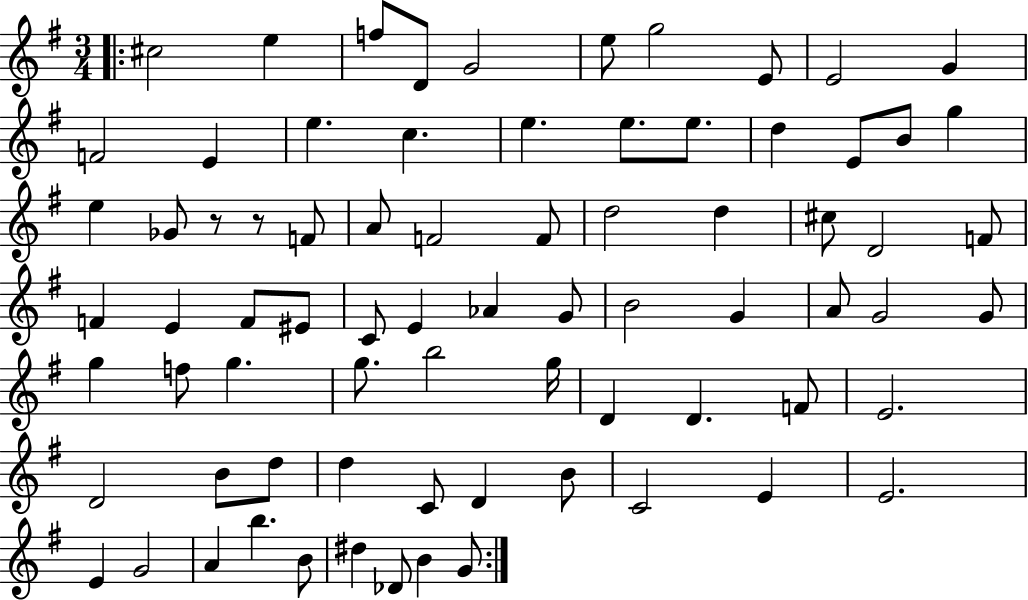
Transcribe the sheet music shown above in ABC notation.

X:1
T:
M:3/4
L:1/8
K:G
|: ^c4 e2 | =f D G4 | e g4 E | E4 G2 |
=F4 E2 | e3 c3 | e3 e3/2 e3/2 | d2 E B g2 |
e2 _G z z =F | A =F4 =F | d4 d2 | ^c D4 =F |
=F2 E2 =F ^E | C E2 _A2 G | B4 G2 | A G4 G |
g2 =f g3 | g3/2 b4 g/2 | D2 D3 =F | E6 |
D4 B d | d2 C D2 B | C4 E2 | E6 |
E2 G4 | A2 b3 B | ^d2 _D B2 G :|